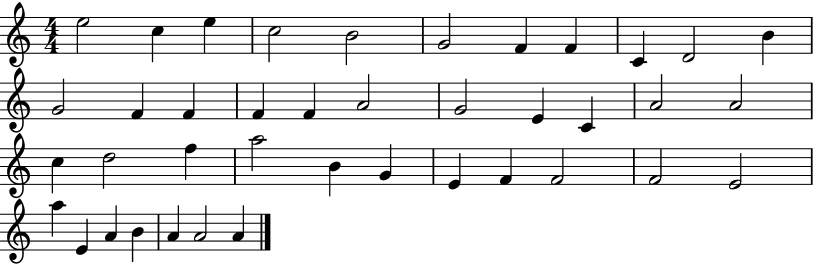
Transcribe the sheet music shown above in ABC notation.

X:1
T:
M:4/4
L:1/8
K:C
e4 c2 e2 | c4 B4 | G4 F2 F2 | C2 D4 B2 |
G4 F2 F2 | F2 F2 A4 | G4 E2 C2 | A4 A4 |
c2 d4 f2 | a4 B2 G2 | E2 F2 F4 | F4 E4 |
a2 E2 A2 B2 | A2 A4 A2 |]